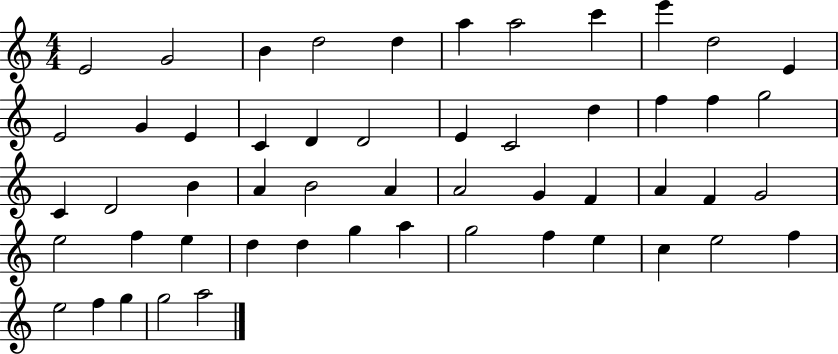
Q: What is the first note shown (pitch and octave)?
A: E4